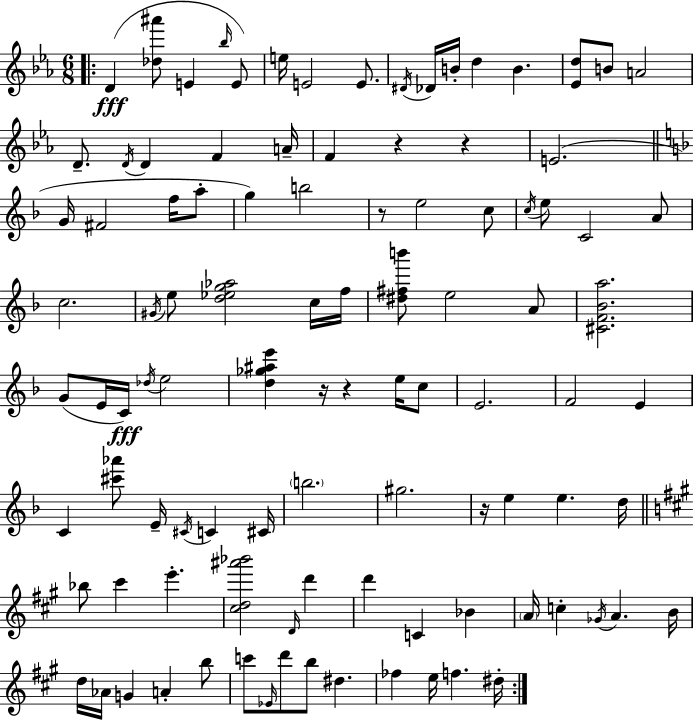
{
  \clef treble
  \numericTimeSignature
  \time 6/8
  \key ees \major
  \repeat volta 2 { \bar ".|:" d'4(\fff <des'' ais'''>8 e'4 \grace { bes''16 }) e'8 | e''16 e'2 e'8. | \acciaccatura { dis'16 } des'16 b'16-. d''4 b'4. | <ees' d''>8 b'8 a'2 | \break d'8.-- \acciaccatura { d'16 } d'4 f'4 a'16-- | f'4 r4 r4 | e'2.( | \bar "||" \break \key f \major g'16 fis'2 f''16 a''8-. | g''4) b''2 | r8 e''2 c''8 | \acciaccatura { c''16 } e''8 c'2 a'8 | \break c''2. | \acciaccatura { gis'16 } e''8 <d'' ees'' g'' aes''>2 c''16 f''16 | <dis'' fis'' b'''>8 e''2 a'8 | <cis' f' bes' a''>2. | \break g'8( e'16 c'16\fff) \acciaccatura { des''16 } e''2 | <d'' ges'' ais'' e'''>4 r16 r4 e''16 c''8 | e'2. | f'2 e'4 | \break c'4 <cis''' aes'''>8 e'16-- \acciaccatura { cis'16 } c'4 cis'16 | \parenthesize b''2. | gis''2. | r16 e''4 e''4. d''16 | \break \bar "||" \break \key a \major bes''8 cis'''4 e'''4.-. | <cis'' d'' ais''' bes'''>2 \grace { d'16 } d'''4 | d'''4 c'4 bes'4 | \parenthesize a'16 c''4-. \acciaccatura { ges'16 } a'4. b'16 | \break d''16 aes'16 g'4 a'4-. b''8 | c'''8 \grace { ees'16 } d'''8 b''8 dis''4. | fes''4 e''16 f''4. dis''16-. | }
}